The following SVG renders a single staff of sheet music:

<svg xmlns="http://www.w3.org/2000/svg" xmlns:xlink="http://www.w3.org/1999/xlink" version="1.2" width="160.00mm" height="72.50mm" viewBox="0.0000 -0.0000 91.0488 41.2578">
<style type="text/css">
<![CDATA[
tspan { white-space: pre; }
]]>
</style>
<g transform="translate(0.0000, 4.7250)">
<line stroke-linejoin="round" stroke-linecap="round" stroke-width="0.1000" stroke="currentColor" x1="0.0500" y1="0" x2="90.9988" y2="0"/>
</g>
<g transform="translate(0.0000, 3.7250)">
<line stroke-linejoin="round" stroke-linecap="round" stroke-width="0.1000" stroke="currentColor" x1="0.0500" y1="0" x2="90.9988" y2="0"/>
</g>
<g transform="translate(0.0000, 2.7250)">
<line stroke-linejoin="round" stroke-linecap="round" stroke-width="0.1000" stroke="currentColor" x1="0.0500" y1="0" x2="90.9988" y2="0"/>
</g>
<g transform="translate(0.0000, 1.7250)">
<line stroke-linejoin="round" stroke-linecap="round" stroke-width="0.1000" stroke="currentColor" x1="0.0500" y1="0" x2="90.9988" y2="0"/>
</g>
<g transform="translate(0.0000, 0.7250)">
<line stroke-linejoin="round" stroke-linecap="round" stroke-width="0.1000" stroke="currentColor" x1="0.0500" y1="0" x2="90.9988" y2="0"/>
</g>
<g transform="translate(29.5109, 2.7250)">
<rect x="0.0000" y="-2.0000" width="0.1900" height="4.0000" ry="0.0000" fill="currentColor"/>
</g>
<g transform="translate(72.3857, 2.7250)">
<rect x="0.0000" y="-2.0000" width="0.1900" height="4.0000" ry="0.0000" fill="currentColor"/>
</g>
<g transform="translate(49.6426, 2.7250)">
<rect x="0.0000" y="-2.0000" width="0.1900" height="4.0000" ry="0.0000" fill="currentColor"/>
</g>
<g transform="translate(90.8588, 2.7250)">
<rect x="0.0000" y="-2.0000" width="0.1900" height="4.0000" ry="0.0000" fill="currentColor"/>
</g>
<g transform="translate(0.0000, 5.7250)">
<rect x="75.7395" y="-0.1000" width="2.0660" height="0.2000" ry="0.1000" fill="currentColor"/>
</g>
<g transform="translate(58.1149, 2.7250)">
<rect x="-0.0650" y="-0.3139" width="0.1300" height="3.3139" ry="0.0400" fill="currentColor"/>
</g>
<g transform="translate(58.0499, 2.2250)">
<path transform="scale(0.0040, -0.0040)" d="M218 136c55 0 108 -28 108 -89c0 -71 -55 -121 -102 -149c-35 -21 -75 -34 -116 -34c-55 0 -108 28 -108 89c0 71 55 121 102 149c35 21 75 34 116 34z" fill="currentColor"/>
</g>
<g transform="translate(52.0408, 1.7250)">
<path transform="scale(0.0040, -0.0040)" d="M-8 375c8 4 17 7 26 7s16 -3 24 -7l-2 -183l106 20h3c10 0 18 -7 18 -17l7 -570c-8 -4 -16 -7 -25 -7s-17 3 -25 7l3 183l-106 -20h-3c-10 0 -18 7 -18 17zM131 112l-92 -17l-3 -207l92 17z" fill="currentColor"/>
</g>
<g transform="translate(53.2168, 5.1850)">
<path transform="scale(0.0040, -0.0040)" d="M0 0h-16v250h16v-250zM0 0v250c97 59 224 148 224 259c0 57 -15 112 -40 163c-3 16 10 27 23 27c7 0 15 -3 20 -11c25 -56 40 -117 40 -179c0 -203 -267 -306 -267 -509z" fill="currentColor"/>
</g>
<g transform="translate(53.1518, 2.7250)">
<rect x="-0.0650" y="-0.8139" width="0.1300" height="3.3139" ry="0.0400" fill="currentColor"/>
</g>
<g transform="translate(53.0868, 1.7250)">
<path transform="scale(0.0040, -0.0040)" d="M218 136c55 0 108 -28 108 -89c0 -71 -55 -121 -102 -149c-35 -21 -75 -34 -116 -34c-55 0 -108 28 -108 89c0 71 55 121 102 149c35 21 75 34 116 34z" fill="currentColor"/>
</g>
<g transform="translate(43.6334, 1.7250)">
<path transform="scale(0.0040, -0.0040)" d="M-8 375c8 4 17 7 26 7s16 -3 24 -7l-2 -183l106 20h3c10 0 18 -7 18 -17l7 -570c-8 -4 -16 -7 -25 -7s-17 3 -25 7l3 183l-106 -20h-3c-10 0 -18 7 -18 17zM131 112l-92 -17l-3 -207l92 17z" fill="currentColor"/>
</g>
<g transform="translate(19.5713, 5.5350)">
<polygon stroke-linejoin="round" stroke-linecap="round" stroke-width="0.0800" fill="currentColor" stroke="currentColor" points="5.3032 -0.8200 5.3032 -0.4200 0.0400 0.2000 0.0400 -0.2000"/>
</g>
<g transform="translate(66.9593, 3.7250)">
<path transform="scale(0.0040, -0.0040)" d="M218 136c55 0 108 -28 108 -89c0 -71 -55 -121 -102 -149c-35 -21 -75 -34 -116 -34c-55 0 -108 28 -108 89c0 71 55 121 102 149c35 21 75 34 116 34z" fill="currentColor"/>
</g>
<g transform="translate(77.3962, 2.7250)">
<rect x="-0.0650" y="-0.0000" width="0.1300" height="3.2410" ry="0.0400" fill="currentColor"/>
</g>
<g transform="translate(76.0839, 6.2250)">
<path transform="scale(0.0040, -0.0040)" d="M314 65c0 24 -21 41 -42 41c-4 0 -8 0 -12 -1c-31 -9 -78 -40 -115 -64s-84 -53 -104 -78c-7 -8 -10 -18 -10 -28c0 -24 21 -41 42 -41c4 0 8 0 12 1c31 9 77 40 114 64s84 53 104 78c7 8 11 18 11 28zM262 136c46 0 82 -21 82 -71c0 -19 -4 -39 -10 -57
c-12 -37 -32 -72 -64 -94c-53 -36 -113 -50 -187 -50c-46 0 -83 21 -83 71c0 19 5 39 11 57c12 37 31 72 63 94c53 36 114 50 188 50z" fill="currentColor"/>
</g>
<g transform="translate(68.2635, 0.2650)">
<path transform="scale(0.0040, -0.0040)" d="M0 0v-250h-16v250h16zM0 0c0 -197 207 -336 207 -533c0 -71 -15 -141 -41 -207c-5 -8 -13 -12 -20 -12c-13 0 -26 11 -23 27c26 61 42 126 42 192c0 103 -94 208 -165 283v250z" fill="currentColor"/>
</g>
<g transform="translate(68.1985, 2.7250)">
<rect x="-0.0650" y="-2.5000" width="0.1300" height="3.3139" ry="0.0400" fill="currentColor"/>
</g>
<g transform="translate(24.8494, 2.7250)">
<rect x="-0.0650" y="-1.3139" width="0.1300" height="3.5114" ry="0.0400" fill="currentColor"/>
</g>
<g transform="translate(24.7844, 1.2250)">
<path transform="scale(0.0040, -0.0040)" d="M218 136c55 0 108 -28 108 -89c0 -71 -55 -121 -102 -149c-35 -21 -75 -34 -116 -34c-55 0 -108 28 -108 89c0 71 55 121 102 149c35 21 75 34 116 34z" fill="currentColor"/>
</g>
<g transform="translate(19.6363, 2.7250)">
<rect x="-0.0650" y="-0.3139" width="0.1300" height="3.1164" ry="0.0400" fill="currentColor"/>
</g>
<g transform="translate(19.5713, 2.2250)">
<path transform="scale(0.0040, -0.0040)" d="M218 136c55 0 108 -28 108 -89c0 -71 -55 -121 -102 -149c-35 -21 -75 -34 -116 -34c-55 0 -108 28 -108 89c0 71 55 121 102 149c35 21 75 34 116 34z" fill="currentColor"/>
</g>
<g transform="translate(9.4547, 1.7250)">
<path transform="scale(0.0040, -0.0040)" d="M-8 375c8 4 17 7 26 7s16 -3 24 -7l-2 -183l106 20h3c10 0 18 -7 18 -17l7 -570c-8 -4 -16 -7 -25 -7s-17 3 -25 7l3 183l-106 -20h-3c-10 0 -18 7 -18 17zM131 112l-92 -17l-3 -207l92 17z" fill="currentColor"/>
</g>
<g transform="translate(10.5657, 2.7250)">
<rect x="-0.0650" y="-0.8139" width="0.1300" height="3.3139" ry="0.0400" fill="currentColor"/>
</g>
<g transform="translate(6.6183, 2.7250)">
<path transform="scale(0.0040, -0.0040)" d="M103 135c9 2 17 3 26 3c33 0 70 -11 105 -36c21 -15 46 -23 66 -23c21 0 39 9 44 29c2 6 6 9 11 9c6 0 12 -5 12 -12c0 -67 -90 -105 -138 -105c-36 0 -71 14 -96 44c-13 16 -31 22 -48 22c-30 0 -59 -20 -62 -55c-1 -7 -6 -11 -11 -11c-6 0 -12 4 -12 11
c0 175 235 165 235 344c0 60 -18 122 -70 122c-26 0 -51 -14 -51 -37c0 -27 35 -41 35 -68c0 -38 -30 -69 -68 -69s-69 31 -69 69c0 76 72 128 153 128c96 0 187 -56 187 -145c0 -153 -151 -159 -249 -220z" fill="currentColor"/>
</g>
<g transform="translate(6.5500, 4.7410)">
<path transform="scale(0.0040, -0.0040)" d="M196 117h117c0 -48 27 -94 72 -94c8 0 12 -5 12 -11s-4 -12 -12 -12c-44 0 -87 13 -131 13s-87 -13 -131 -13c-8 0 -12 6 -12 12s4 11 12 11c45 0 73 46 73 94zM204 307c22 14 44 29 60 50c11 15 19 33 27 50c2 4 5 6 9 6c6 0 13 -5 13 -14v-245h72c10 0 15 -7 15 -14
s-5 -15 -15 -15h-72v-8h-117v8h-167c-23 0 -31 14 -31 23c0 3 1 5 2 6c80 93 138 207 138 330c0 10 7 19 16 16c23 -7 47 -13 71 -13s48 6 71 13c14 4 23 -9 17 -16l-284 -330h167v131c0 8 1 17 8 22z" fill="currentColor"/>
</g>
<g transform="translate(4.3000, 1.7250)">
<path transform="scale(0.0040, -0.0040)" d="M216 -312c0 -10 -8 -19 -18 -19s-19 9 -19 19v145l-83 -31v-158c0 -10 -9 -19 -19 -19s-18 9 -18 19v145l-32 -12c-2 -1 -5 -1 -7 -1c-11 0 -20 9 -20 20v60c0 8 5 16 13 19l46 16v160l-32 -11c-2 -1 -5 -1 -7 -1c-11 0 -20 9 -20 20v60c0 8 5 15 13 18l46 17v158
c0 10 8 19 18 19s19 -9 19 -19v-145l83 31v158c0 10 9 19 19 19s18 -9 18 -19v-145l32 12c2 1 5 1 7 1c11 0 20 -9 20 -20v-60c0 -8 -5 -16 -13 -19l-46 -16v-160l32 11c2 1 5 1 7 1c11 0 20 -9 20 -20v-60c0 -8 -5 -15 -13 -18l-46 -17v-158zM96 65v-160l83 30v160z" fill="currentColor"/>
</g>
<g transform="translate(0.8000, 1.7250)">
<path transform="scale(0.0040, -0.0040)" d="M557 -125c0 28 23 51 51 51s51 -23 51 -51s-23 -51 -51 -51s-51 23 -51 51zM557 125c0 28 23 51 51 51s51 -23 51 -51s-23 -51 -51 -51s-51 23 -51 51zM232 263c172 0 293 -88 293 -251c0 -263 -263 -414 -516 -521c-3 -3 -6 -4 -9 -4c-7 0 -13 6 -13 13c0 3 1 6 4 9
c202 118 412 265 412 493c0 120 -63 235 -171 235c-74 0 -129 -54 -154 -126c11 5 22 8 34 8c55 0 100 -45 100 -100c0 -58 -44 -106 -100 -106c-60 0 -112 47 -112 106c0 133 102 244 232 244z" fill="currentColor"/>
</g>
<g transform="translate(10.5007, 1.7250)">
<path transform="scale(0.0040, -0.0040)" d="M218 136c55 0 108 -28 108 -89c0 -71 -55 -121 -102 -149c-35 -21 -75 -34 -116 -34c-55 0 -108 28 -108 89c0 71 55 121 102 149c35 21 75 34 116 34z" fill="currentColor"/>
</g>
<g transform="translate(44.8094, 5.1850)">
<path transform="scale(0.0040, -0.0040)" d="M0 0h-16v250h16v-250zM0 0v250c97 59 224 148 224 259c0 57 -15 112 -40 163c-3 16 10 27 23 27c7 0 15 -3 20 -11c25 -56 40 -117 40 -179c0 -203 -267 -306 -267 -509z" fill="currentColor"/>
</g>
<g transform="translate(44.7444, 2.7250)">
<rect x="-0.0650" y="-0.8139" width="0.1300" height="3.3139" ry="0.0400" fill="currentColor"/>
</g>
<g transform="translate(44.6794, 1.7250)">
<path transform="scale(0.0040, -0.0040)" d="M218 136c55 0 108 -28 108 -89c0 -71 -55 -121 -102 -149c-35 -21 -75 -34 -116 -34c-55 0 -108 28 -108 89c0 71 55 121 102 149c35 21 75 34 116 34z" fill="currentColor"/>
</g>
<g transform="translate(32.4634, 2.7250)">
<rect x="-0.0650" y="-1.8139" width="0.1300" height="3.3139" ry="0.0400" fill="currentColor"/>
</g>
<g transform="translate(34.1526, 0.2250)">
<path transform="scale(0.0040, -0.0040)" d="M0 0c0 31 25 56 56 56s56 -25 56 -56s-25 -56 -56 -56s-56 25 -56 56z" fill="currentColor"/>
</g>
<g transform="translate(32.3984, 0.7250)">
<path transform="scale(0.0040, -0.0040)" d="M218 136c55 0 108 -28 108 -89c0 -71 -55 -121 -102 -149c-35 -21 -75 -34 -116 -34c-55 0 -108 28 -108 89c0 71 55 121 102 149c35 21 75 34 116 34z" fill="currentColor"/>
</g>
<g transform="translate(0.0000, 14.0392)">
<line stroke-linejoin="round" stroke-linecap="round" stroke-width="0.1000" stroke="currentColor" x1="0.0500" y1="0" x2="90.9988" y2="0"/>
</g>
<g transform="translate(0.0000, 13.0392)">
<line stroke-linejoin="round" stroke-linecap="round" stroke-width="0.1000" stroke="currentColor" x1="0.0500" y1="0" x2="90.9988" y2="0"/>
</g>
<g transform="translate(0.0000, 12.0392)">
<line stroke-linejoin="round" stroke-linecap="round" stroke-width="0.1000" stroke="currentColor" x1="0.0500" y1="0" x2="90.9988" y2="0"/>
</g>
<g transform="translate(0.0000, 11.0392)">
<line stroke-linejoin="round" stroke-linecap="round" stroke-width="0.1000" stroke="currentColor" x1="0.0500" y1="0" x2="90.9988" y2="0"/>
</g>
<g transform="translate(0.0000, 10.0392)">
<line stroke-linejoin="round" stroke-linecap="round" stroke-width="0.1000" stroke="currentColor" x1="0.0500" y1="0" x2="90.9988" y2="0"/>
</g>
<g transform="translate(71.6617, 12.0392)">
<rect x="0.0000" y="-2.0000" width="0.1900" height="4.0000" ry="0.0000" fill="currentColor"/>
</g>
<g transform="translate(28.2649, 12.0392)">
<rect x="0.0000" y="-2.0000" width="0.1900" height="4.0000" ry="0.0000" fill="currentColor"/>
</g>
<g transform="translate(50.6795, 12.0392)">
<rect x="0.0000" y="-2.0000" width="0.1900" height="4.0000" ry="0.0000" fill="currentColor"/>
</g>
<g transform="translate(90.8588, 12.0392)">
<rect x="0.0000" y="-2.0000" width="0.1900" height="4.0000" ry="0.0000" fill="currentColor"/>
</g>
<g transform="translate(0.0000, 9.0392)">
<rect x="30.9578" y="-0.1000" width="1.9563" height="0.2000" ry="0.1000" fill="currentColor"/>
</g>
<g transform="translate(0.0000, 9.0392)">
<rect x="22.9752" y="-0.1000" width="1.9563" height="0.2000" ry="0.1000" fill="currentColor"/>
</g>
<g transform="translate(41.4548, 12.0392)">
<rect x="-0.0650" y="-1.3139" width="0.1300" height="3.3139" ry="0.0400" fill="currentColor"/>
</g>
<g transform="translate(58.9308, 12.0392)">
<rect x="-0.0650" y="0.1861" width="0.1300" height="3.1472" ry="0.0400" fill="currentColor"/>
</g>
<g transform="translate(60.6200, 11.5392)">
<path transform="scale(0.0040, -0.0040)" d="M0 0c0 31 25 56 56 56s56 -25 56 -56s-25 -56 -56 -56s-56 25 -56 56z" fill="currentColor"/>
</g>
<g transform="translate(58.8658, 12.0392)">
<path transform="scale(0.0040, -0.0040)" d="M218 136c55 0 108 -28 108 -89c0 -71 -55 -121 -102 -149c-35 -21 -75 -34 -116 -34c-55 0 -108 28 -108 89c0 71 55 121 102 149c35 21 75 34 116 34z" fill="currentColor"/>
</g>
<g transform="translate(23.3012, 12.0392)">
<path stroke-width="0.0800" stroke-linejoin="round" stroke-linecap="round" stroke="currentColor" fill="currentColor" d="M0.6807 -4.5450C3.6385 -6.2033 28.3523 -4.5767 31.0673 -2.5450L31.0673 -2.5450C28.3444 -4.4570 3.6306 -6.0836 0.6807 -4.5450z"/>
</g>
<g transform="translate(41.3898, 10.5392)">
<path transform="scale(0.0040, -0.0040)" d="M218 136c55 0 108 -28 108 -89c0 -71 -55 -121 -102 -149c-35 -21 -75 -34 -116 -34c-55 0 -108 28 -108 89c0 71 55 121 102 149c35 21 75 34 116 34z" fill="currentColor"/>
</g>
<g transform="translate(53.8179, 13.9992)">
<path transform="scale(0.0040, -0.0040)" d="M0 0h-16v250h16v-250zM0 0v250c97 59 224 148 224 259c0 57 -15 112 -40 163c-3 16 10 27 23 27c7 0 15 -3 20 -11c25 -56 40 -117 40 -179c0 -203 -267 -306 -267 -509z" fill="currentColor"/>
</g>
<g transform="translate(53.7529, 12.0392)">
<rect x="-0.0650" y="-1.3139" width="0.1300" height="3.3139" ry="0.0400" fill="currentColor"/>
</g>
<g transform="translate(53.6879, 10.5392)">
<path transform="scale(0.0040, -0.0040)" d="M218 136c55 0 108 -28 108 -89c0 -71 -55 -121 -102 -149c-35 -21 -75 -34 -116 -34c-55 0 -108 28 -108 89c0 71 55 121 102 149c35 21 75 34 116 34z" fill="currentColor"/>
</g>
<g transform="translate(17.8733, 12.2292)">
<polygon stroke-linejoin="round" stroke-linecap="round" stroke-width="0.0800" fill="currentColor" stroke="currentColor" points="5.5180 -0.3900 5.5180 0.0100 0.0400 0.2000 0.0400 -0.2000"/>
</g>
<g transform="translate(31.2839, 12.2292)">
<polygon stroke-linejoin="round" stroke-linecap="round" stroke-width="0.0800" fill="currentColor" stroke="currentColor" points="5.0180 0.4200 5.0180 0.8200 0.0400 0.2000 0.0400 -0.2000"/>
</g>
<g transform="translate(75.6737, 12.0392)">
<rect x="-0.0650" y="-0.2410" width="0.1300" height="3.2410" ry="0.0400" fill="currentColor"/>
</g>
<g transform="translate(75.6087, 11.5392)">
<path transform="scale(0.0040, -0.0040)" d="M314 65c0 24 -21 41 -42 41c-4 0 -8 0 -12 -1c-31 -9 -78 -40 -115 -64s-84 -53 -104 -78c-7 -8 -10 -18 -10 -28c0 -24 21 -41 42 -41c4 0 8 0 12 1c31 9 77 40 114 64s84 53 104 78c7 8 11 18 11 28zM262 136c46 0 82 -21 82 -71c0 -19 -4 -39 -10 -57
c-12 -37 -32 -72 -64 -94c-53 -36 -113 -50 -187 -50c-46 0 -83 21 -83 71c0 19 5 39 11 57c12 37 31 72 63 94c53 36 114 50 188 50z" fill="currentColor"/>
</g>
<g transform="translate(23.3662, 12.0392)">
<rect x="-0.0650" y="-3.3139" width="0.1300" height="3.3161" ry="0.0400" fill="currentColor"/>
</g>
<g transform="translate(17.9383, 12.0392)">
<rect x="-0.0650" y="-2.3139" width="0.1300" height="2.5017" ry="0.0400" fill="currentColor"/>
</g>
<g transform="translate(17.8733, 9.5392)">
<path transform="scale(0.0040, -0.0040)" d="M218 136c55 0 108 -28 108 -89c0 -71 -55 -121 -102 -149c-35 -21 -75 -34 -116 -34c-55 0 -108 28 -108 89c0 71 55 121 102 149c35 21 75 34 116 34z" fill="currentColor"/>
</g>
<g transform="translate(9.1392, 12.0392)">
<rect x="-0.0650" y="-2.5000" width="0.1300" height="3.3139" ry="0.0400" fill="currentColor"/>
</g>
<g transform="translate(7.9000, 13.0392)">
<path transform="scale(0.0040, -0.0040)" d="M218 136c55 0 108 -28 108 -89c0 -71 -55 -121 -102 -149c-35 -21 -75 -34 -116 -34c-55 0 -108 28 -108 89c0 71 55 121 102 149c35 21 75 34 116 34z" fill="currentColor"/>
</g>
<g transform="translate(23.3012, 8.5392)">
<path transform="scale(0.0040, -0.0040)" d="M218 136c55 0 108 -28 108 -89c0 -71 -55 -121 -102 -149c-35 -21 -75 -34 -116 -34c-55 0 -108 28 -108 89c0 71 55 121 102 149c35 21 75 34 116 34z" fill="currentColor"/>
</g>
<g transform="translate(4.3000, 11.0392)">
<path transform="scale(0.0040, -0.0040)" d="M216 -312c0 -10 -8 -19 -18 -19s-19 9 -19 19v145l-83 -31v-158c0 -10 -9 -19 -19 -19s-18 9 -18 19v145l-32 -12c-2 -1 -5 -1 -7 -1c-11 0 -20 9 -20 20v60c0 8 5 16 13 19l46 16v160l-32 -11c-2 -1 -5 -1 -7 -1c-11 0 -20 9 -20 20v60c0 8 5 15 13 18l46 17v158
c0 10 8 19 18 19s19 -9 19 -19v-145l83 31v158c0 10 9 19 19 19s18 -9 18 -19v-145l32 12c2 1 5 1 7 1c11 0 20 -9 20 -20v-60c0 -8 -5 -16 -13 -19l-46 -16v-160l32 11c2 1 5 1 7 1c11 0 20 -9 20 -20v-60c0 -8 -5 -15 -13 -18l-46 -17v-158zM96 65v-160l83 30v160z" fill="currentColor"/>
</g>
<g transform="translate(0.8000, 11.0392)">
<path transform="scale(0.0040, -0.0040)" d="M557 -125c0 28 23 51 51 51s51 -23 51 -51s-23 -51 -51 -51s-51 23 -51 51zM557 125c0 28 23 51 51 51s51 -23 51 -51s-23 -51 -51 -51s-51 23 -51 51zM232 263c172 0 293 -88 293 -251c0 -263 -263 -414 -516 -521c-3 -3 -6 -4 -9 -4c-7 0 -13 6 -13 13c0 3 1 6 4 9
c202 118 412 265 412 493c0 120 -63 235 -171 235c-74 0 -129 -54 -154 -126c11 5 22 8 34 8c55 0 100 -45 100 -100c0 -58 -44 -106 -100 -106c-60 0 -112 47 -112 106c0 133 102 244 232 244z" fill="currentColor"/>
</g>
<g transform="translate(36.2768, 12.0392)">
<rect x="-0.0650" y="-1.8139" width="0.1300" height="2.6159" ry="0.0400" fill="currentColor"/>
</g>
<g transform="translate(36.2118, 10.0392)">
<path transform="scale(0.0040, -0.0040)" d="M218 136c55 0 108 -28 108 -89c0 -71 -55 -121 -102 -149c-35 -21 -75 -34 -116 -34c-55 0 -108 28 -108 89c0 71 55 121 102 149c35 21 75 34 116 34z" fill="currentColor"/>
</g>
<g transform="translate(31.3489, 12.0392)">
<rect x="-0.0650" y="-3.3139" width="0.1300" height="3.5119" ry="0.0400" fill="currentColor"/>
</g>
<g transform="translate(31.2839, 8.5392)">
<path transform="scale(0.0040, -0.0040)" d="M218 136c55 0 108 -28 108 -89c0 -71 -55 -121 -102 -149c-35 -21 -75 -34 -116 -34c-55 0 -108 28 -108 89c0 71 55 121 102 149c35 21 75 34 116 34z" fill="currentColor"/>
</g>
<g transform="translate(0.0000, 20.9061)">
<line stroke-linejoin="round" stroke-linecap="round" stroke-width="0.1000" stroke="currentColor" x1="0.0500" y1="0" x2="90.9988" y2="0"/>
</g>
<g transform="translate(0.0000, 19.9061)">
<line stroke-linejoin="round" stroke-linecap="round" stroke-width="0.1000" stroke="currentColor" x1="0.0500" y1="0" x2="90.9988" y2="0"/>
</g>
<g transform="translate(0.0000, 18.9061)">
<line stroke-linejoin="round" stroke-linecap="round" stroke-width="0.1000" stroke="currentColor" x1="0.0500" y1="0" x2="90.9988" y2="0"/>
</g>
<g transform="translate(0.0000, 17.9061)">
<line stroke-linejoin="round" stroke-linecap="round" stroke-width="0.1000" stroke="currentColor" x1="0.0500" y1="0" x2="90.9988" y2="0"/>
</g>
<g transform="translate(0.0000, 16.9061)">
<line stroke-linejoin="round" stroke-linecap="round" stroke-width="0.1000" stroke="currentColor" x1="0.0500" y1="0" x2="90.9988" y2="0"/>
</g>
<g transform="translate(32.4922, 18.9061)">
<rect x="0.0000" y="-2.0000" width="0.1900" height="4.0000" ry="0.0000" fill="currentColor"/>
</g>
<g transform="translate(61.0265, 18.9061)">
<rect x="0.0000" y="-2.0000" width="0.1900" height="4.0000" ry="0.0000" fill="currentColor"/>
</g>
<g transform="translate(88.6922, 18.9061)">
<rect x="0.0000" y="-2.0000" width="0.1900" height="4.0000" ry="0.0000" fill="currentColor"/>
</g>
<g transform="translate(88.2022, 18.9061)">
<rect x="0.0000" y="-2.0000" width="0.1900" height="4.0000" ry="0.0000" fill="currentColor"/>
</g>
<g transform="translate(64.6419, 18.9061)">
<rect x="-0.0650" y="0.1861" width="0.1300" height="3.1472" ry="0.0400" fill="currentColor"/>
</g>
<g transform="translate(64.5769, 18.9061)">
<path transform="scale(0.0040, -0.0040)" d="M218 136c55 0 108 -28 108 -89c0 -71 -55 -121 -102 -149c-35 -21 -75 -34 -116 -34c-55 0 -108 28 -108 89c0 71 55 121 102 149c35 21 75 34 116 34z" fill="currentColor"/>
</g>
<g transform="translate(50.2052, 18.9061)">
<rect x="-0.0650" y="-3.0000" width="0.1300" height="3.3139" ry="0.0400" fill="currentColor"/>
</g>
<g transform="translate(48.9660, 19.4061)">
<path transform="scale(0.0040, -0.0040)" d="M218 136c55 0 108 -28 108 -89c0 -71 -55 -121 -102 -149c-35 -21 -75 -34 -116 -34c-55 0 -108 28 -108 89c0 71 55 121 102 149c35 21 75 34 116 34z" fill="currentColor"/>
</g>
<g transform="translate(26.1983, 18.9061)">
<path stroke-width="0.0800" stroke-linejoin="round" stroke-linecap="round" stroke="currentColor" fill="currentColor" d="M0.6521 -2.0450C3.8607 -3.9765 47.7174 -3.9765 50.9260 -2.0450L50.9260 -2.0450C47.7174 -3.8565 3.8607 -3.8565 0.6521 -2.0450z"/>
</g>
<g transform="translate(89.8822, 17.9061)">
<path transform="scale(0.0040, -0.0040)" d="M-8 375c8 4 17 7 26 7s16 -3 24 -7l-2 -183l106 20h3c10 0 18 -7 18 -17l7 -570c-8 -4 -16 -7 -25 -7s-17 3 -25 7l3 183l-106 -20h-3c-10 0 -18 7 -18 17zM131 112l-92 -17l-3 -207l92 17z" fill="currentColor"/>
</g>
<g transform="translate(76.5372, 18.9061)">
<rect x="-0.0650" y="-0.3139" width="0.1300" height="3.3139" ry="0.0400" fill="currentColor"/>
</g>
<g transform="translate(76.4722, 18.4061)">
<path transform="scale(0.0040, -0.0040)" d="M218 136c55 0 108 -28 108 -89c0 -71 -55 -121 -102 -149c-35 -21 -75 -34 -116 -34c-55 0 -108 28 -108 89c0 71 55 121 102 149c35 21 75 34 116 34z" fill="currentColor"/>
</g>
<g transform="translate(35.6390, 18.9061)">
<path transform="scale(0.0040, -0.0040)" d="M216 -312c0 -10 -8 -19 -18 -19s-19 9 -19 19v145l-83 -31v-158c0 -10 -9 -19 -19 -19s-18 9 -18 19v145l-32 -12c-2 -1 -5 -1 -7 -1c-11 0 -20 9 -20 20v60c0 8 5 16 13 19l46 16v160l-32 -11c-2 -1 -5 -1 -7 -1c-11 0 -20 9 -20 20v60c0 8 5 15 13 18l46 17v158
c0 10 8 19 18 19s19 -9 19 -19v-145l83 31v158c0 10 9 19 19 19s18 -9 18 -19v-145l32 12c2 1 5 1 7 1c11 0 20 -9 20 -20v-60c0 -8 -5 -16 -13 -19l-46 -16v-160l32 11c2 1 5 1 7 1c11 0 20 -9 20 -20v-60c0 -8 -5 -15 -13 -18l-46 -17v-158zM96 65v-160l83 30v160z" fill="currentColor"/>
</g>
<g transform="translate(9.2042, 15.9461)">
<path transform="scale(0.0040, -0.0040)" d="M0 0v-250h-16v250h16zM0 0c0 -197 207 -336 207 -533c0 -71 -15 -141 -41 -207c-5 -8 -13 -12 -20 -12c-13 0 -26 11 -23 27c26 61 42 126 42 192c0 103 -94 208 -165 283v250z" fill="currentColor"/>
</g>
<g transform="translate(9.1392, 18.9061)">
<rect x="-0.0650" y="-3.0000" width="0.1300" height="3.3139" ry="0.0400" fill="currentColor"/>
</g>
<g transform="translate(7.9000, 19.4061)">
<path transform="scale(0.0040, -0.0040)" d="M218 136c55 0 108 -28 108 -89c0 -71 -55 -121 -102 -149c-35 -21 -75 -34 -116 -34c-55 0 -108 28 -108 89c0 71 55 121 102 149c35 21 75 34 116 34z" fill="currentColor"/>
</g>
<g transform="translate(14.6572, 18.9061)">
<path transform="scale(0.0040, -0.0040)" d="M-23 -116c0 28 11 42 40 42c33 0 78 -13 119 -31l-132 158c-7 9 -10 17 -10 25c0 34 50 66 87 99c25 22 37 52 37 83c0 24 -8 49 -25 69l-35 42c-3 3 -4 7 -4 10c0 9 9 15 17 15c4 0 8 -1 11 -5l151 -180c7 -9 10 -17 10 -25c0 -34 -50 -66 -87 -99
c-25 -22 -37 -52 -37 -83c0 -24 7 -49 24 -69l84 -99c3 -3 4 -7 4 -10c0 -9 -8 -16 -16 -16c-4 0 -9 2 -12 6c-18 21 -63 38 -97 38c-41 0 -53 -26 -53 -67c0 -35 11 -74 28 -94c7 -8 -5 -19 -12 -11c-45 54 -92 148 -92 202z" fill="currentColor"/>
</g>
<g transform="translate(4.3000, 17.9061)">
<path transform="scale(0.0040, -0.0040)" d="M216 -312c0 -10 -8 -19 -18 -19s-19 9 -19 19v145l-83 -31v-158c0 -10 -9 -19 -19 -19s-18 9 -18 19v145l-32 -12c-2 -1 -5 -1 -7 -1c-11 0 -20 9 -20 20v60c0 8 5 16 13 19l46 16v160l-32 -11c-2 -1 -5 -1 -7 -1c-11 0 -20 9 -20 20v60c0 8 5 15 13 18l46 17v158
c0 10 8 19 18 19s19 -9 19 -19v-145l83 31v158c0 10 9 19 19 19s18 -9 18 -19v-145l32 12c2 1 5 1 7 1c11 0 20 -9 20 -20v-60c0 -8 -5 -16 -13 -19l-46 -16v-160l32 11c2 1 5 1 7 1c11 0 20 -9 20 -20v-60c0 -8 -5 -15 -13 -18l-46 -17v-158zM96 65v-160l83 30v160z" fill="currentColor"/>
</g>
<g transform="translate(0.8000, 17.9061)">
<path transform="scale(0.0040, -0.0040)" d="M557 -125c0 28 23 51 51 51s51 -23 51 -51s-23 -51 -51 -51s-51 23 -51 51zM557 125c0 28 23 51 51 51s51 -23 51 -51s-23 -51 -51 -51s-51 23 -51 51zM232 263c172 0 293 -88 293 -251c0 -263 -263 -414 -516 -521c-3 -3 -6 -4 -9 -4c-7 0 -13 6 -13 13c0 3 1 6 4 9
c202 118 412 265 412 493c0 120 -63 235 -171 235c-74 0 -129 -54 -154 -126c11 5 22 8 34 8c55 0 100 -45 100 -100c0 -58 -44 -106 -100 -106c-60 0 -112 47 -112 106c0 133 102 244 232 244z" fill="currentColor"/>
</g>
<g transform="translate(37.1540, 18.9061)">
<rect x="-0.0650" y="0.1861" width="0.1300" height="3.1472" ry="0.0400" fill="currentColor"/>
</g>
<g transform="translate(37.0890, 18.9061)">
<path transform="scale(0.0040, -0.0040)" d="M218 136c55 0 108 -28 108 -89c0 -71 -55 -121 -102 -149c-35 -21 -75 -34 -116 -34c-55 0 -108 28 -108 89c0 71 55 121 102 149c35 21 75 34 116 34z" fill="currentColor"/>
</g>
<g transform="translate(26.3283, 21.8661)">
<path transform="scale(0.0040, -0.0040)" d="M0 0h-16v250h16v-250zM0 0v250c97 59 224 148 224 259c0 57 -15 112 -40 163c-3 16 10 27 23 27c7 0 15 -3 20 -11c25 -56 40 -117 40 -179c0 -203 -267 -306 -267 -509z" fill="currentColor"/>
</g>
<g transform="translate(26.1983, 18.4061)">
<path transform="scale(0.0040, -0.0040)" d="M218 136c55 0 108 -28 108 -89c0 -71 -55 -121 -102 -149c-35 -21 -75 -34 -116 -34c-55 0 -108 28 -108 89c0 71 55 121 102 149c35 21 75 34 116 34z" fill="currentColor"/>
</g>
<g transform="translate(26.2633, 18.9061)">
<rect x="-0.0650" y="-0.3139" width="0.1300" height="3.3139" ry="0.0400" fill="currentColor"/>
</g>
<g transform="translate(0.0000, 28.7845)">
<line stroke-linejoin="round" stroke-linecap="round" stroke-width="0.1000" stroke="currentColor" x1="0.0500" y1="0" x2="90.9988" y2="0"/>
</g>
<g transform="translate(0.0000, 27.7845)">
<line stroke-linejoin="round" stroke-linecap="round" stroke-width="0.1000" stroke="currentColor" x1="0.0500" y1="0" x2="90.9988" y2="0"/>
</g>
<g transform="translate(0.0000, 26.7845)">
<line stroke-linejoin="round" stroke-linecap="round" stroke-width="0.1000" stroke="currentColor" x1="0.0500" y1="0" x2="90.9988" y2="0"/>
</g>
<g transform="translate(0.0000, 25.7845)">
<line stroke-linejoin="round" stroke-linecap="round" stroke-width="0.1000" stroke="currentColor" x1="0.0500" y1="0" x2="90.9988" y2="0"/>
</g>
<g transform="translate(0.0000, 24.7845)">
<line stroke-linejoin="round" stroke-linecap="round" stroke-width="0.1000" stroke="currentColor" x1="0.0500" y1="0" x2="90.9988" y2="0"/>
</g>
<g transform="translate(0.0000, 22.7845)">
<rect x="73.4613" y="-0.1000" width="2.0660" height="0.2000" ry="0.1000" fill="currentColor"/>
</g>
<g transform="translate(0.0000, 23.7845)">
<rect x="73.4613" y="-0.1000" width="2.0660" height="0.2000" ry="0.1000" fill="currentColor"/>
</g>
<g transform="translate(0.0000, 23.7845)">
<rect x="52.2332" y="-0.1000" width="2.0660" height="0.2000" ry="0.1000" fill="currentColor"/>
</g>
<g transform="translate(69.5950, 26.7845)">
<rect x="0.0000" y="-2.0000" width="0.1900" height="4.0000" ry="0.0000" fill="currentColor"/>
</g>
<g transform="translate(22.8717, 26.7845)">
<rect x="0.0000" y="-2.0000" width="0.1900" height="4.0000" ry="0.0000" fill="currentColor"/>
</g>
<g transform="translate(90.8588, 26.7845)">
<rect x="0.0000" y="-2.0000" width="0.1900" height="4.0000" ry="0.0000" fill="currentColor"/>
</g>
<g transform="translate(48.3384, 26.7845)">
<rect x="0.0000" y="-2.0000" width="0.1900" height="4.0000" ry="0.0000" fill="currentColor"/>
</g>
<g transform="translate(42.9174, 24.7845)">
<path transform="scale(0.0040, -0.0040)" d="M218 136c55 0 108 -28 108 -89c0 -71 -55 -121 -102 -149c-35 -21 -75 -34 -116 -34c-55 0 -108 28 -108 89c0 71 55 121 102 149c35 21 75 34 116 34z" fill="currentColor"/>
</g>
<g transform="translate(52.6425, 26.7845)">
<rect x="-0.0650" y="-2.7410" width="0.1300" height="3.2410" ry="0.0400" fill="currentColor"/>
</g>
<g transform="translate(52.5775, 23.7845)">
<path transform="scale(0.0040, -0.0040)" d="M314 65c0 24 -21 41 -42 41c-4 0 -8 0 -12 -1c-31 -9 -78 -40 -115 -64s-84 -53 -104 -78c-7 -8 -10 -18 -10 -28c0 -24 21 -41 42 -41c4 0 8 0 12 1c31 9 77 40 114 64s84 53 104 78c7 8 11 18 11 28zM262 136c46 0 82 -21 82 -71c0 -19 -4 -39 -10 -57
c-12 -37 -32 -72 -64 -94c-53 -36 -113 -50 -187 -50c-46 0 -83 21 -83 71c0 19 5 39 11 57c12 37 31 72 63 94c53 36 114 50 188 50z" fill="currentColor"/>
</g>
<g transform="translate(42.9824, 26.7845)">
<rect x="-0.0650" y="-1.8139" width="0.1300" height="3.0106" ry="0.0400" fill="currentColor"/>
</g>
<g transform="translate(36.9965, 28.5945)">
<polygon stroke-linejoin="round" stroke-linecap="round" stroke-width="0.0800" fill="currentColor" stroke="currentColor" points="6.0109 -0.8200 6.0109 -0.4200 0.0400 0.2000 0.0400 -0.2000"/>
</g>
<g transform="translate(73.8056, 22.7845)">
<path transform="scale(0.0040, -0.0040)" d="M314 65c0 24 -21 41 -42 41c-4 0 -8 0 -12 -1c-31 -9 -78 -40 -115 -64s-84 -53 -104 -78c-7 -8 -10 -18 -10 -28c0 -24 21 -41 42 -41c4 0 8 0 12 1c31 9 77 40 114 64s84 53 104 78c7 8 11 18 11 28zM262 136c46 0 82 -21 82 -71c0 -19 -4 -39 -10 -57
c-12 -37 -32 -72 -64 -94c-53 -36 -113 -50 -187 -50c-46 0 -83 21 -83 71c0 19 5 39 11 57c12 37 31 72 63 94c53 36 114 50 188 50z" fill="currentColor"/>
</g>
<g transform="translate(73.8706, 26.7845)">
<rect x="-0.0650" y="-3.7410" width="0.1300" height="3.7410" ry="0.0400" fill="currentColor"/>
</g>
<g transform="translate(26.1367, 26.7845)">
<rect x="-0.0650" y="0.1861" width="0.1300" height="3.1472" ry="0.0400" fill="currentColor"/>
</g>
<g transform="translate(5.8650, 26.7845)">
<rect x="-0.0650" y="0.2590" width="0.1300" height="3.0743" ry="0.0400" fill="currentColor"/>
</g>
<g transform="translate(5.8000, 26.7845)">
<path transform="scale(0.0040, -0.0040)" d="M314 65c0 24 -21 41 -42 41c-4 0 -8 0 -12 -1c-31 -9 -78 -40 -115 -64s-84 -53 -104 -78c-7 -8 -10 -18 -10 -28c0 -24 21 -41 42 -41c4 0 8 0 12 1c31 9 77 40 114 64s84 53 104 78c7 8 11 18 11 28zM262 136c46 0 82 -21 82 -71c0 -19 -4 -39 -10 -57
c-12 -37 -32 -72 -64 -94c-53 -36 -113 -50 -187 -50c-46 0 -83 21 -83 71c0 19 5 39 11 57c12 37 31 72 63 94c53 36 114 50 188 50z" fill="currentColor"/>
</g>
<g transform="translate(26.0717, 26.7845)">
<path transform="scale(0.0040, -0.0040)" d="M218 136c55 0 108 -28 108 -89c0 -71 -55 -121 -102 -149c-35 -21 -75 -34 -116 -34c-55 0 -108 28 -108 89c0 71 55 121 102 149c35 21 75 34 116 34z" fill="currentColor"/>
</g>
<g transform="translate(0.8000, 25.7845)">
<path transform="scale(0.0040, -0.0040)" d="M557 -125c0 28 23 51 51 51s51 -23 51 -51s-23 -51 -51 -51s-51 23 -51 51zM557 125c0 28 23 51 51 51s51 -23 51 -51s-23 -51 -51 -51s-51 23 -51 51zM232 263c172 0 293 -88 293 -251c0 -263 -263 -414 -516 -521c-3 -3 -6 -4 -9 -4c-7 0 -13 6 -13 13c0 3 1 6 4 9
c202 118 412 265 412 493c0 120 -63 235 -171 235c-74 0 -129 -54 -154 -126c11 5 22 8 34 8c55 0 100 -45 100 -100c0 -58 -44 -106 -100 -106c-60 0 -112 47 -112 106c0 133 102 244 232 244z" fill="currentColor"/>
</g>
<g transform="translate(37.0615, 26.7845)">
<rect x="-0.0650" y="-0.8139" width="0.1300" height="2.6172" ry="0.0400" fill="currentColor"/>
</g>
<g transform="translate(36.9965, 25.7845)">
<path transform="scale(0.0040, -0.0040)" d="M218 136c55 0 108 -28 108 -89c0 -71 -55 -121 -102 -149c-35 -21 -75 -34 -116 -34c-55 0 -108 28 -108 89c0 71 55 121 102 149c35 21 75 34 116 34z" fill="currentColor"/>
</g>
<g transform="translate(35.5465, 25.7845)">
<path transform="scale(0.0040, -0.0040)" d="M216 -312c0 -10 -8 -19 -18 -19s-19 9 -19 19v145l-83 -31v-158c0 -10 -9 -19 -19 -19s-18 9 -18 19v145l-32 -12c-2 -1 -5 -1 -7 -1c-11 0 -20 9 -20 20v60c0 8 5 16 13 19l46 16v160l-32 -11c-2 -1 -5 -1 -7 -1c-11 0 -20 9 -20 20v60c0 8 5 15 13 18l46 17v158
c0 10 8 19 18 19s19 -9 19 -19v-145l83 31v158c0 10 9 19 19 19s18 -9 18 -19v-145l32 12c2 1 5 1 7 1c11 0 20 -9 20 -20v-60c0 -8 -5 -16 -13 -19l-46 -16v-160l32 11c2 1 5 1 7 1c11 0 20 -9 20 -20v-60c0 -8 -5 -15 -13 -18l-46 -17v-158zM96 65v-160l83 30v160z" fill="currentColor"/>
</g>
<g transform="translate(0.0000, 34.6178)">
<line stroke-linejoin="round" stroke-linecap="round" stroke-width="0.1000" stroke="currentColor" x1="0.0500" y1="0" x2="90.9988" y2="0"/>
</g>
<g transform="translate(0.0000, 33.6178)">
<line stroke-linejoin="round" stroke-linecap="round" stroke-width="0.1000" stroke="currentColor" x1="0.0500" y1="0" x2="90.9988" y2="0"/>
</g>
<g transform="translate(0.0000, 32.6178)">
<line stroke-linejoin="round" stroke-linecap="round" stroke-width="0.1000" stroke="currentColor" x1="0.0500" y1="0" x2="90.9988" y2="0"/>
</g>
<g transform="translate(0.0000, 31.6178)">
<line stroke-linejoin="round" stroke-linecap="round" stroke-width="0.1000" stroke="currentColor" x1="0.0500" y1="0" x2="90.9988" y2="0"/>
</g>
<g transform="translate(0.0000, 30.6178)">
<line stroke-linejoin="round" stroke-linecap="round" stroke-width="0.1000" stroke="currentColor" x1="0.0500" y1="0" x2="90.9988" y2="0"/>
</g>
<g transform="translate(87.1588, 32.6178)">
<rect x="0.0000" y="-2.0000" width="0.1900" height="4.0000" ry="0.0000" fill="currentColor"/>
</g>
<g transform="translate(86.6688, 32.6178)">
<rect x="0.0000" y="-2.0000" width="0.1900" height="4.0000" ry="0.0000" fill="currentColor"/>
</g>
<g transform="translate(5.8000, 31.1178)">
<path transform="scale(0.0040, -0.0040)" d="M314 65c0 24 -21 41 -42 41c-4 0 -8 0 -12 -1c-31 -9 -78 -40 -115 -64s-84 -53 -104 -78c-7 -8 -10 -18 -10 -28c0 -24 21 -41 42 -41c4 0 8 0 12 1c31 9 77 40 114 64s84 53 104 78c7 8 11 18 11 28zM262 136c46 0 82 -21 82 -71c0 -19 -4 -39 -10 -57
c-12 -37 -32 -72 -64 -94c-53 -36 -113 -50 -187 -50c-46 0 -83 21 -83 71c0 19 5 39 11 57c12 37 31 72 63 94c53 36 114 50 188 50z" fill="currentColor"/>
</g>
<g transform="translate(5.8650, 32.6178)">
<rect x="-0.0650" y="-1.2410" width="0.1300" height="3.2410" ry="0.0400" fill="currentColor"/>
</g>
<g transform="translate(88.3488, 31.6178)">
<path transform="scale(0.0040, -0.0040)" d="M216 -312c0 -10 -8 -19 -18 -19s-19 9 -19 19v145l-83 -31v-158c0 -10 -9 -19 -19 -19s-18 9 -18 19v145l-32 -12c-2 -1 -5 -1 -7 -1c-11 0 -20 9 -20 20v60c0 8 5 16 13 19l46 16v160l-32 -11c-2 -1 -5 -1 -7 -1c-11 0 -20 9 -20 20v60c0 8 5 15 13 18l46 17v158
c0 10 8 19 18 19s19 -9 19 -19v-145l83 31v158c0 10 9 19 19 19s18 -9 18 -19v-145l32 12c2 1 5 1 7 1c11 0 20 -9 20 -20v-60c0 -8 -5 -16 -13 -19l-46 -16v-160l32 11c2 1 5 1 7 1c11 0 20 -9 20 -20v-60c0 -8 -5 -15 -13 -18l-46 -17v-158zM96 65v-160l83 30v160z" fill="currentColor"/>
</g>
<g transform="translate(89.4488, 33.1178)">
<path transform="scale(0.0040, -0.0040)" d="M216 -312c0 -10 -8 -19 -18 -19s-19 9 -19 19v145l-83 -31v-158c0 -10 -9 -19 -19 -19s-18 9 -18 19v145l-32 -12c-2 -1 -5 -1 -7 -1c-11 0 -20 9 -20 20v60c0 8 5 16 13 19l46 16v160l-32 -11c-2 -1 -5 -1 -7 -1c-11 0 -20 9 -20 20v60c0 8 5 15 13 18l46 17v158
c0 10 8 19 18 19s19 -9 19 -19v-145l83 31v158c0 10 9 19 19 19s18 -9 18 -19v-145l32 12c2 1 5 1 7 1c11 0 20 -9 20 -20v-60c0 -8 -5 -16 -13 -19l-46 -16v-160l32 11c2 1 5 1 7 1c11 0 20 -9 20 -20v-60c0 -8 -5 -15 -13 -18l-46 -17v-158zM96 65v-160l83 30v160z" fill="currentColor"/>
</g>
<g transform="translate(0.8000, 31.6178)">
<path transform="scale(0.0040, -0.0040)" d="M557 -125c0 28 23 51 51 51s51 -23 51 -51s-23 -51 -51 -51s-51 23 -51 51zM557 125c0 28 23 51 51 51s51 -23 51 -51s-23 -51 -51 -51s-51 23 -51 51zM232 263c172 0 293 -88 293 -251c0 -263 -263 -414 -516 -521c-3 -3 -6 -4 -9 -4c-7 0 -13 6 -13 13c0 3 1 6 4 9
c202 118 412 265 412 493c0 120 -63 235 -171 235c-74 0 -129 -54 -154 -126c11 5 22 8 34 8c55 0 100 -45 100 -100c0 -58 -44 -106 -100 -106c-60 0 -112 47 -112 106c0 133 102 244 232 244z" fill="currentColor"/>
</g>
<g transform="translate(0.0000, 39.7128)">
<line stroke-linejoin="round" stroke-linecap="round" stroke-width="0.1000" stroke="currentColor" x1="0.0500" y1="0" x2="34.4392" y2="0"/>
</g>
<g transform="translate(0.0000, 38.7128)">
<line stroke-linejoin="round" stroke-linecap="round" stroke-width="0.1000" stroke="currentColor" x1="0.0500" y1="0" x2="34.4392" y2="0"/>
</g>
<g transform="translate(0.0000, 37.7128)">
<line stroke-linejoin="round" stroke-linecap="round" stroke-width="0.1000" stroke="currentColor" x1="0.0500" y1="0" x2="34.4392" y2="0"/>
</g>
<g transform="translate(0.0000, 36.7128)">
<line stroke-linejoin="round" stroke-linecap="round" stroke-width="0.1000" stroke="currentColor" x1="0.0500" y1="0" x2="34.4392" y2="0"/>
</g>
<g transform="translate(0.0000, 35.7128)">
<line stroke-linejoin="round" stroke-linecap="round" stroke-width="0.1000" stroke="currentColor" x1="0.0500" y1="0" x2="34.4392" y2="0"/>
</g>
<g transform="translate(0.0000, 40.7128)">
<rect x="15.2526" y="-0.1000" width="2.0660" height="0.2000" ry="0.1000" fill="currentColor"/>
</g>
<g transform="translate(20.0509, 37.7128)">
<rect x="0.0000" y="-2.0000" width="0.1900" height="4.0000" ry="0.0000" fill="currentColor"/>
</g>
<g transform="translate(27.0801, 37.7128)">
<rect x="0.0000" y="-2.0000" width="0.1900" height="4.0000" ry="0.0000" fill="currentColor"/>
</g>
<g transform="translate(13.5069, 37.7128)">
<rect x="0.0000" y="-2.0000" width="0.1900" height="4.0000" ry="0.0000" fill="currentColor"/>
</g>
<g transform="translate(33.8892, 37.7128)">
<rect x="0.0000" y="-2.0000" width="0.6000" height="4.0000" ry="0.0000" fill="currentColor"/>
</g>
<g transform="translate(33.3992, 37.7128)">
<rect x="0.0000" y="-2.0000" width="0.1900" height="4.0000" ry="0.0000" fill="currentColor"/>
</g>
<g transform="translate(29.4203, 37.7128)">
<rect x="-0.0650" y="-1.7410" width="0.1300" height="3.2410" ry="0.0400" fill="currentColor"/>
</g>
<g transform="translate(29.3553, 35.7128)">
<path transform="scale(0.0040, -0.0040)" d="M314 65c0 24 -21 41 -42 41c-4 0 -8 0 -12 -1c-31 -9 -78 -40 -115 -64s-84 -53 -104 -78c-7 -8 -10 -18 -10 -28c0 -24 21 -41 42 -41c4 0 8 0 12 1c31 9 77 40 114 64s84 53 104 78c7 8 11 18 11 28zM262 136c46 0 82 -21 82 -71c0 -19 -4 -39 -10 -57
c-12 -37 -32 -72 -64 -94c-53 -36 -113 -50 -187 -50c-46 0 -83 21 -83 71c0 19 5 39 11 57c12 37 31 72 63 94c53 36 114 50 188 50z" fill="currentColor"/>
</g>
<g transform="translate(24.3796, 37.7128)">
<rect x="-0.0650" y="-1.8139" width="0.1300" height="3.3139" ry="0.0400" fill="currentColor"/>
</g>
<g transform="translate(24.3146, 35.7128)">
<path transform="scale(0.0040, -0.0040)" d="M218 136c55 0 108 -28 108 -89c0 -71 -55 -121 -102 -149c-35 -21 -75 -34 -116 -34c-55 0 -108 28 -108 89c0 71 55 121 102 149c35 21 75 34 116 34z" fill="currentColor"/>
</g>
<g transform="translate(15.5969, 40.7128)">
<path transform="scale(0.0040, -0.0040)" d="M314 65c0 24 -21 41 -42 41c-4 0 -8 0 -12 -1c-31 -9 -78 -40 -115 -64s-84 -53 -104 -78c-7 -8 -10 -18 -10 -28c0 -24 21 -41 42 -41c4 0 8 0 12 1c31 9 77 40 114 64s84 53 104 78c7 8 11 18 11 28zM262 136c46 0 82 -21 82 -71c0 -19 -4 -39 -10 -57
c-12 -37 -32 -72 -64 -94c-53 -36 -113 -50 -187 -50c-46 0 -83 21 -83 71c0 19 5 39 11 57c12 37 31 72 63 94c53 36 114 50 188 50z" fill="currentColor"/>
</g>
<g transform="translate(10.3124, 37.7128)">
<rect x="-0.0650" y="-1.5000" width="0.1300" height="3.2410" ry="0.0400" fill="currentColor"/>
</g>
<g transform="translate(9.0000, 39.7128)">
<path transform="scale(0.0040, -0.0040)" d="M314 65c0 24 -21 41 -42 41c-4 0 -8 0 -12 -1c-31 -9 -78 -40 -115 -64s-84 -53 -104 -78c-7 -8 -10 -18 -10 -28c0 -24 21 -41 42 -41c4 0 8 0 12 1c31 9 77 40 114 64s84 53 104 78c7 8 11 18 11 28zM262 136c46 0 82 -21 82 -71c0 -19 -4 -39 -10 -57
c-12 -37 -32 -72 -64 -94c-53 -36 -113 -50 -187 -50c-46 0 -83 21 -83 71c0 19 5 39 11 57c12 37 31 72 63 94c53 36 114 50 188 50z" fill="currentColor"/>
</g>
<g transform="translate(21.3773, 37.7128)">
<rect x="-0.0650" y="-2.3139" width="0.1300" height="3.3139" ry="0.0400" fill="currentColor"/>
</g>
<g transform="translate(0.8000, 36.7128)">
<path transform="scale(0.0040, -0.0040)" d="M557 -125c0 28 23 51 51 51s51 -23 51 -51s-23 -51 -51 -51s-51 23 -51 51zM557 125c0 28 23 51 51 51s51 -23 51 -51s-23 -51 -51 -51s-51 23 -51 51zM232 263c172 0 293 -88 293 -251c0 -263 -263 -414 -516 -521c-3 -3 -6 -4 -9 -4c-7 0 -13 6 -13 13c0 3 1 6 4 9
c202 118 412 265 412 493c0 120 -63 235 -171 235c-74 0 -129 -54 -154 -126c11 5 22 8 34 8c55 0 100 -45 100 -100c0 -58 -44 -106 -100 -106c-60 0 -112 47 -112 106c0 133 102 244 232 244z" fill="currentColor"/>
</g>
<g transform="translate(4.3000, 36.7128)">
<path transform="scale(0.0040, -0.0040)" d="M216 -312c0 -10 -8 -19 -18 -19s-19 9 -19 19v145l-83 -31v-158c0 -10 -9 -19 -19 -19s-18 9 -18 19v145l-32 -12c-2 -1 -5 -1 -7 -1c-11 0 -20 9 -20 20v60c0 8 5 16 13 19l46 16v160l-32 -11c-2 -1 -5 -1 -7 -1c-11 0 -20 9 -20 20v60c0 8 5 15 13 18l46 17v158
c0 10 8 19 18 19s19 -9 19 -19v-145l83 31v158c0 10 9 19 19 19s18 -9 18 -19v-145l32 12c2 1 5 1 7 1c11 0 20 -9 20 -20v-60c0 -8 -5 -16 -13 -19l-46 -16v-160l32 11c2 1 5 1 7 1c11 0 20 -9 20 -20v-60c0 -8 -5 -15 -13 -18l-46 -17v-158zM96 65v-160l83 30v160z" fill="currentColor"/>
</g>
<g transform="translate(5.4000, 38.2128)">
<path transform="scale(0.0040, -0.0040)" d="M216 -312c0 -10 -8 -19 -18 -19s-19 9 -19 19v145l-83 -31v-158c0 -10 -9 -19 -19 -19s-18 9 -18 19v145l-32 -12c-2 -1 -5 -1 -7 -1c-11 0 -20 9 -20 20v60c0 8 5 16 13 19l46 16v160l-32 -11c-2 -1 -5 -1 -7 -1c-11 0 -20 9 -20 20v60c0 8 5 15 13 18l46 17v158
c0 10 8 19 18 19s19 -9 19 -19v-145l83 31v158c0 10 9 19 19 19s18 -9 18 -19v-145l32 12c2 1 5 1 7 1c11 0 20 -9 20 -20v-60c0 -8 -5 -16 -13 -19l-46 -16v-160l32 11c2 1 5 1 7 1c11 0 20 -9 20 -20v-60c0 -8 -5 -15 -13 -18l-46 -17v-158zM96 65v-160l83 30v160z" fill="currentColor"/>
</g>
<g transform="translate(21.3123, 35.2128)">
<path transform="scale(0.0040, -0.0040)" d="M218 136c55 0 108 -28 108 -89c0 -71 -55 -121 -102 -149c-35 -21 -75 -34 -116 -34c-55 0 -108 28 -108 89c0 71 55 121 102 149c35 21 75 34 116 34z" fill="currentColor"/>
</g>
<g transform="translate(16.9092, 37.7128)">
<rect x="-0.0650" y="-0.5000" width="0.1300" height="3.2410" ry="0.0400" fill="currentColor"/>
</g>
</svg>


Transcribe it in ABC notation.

X:1
T:
M:2/4
L:1/8
K:G clef=bass
=F,2 E, G, | A,3 =F, | =F, E,2 B,, | D,,4 |
B,,2 B, (D | D A, G,2 | G,) D,3 | E,4 |
C, z2 (E, | ^D,2 C,2 | D,2 E,2) ||
K:Am clef=bass
D,4 | D,2 ^F, A, | C4 | E4 |
G,4 ||
K:Bm clef=bass
G,,4 | E,,4 | B,2 A,2 | A,4 |]